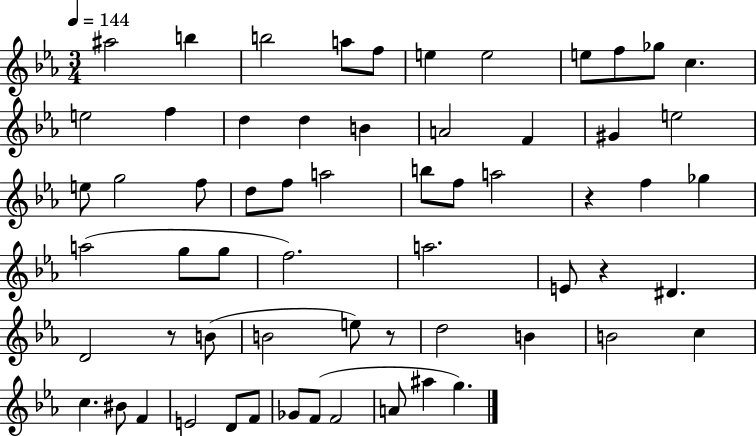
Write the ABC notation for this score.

X:1
T:
M:3/4
L:1/8
Q:1/4=144
K:Eb
^a4 =b2 | =b4 =a f | =e2 =e4 | =e f _g c3 |
=e4 f2 | d2 d2 =B2 | =A4 F2 | ^G2 =e4 |
=e g4 f | d f =a4 | =b f =a4 | z2 f2 _g2 |
(=a4 g g | f6) | =a6 | =E z2 ^D3 |
D4 z (=B | =B4 =e) z | d4 =B2 | =B4 c2 |
c3 ^B F2 | =E4 D F | _G (F F4 | =A ^a2 g3) |]